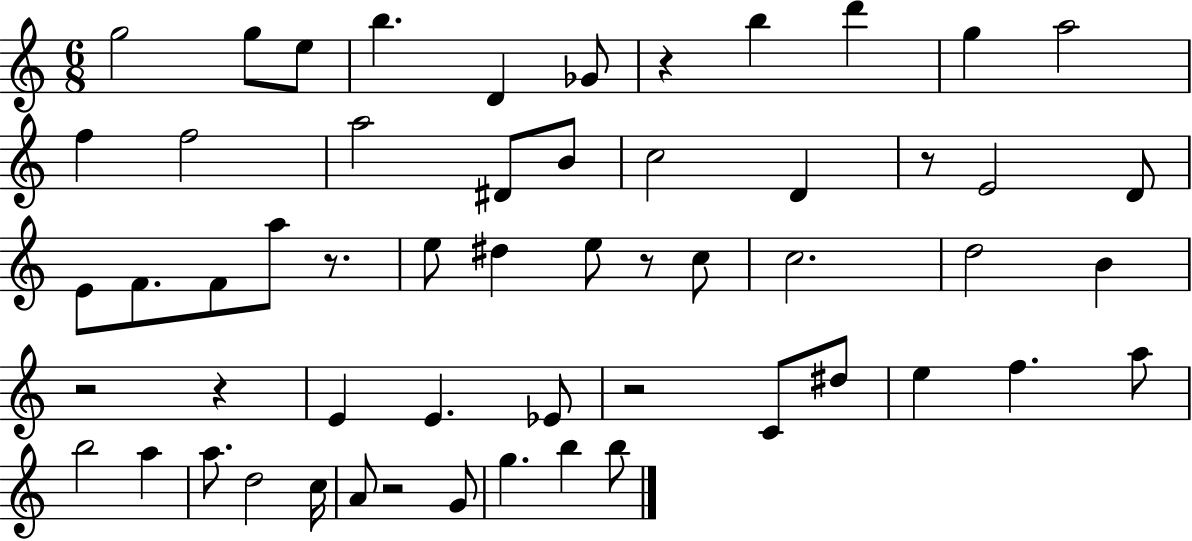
X:1
T:
M:6/8
L:1/8
K:C
g4 g e | b3 D2 _G | z2 b2 d'2 | g2 a4 |
f2 f4 | a4 ^D B | c4 D2 | z E4 D |
E F3/2 F a z3/2 | e ^d2 e z c | c6 | d4 B2 |
z4 z2 | E2 E3 _E | z4 C ^d | e2 f3 a |
b4 a2 | a3/2 d4 c/2 | A z4 G | g3 b2 b |]